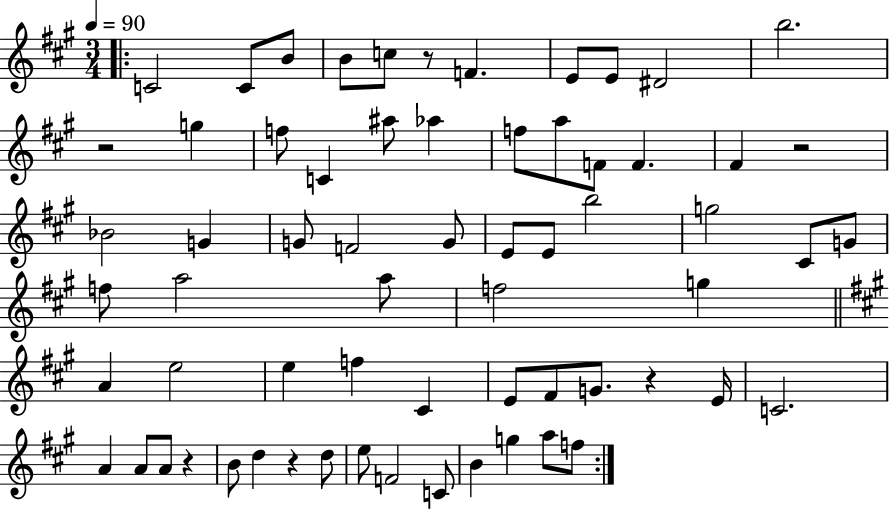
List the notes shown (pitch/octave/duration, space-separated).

C4/h C4/e B4/e B4/e C5/e R/e F4/q. E4/e E4/e D#4/h B5/h. R/h G5/q F5/e C4/q A#5/e Ab5/q F5/e A5/e F4/e F4/q. F#4/q R/h Bb4/h G4/q G4/e F4/h G4/e E4/e E4/e B5/h G5/h C#4/e G4/e F5/e A5/h A5/e F5/h G5/q A4/q E5/h E5/q F5/q C#4/q E4/e F#4/e G4/e. R/q E4/s C4/h. A4/q A4/e A4/e R/q B4/e D5/q R/q D5/e E5/e F4/h C4/e B4/q G5/q A5/e F5/e